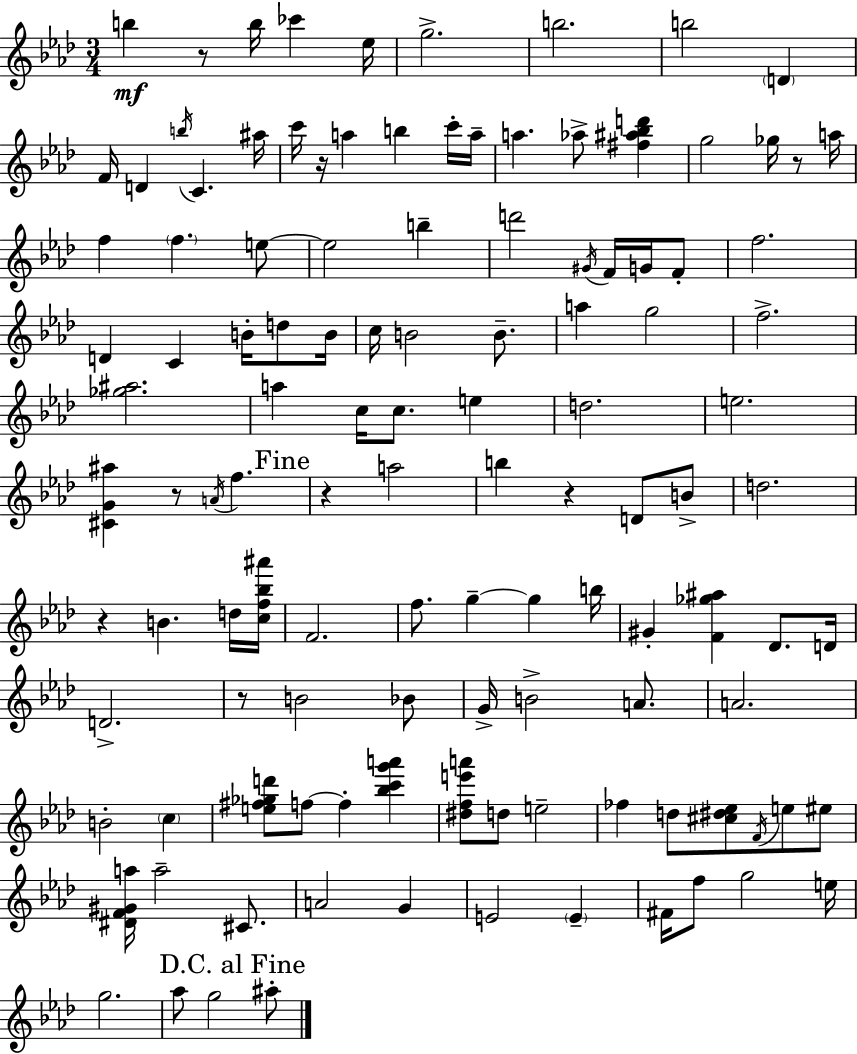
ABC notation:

X:1
T:
M:3/4
L:1/8
K:Ab
!mf!=b2 z =b/2 _c'2 e/2 | !accent!g6 | =b6 | =b4 =D2 |
F/2 =D2 {/=b/2} C3 ^a/2 | c'/2 z/2 =a2 =b2 .c'/2 !tenuto!=a/2 | =a3 !accent!_a [^f^ab=d']2 | g4 _g/2 z =a/2 |
f2 f3 =e- | =e4 !tenuto!=b2 | =d'4 {/^G/2} F/2 =G/2 .F | f6 |
=D2 C2 .=B/2 =d =B/2 | c/2 =B4 !tenuto!=B3/2 | =a2 g4 | !accent!f6 |
[_g^a]6 | =a2 c/2 c3/2 =e2 | =d6 | =e6 |
[^CG^a]2 z {/=A/2} f3 "^Fine"| z2 =a4 | =b2 z2 =D !accent!=B | =d6 |
z2 =B3 =d/2 [cf_b^a']/2 | F6 | f3/2 !tenuto!g2- g2 =b/2 | .^G2 [F_g^a]2 D3/2 =D/2 |
!accent!=D6 | z =B4 _B | !accent!G/2 !accent!=B4 =A3/2 | =A6 |
.=B4 c2 | [=e^f_g=d'] =f- .=f2 [bc'=g'=a']2 | [^df=e'=a'] =d !tenuto!=e4 | _f2 =d [^c^de] {/=F/2} =e ^e |
[^DF^G=a]/2 !tenuto!=a4 ^C3/2 | =A4 G2 | =E4 !tenuto!=E2 | ^F/2 =f g4 =e/2 |
g6 | a g4 .^a "^D.C. al Fine"|]